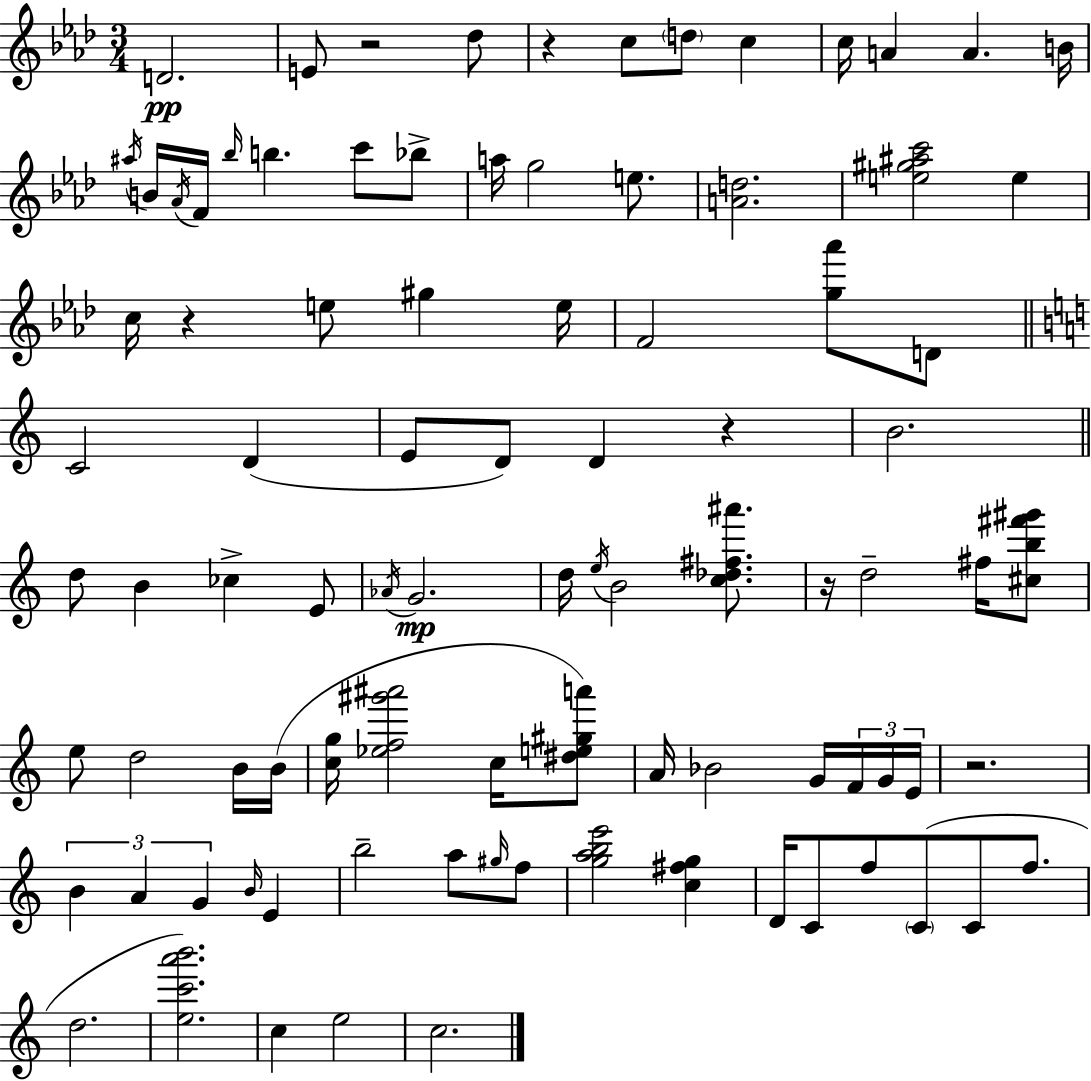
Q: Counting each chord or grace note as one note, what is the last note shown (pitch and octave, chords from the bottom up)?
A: C5